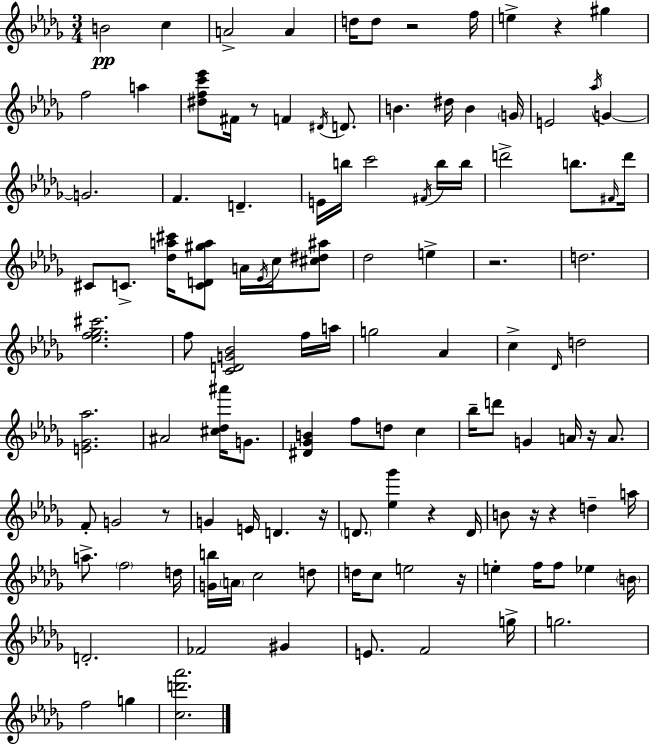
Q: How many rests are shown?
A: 11